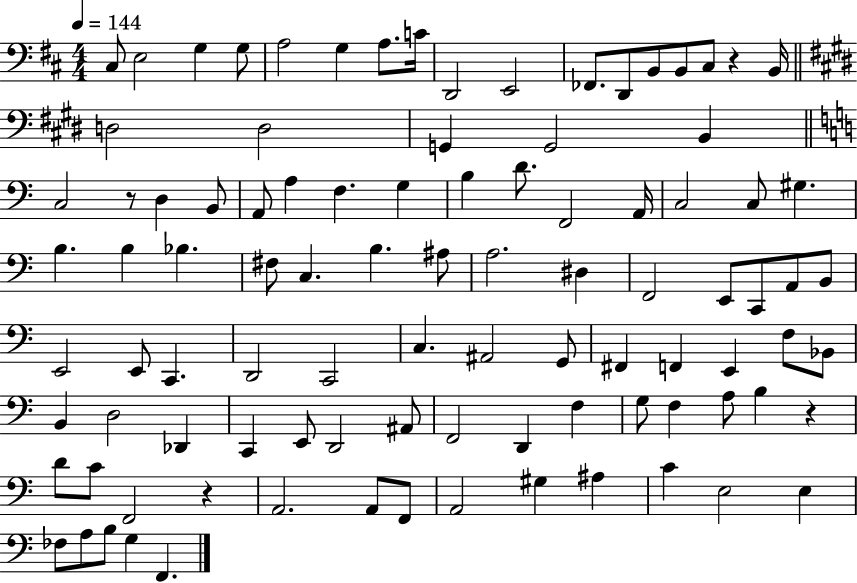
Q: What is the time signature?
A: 4/4